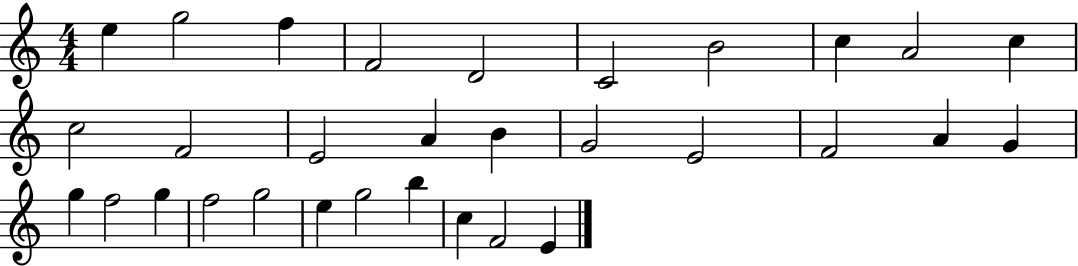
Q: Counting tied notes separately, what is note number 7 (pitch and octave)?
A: B4